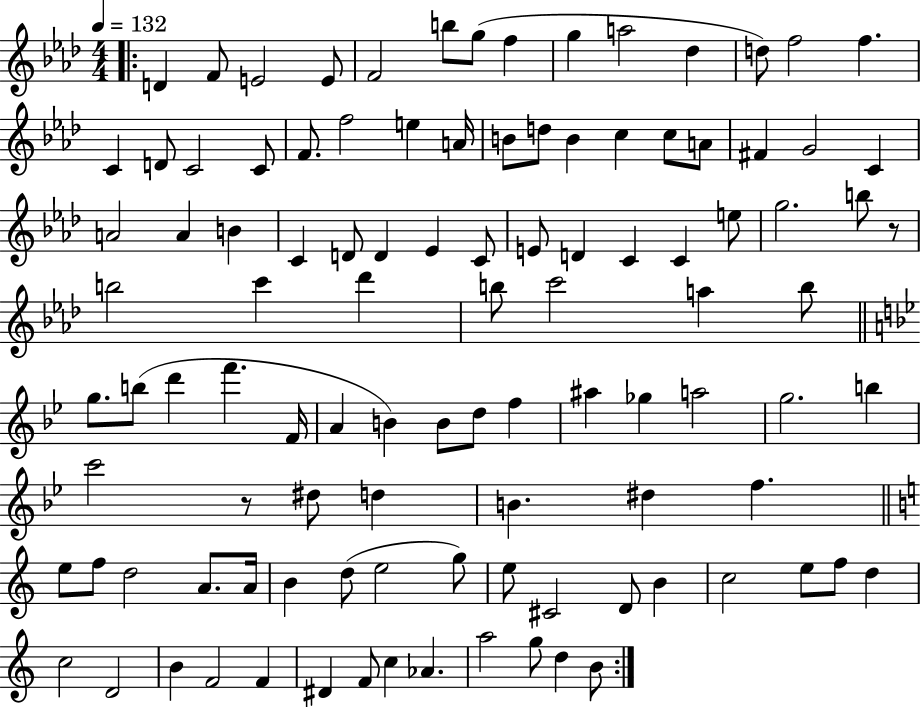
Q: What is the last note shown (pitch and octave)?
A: B4